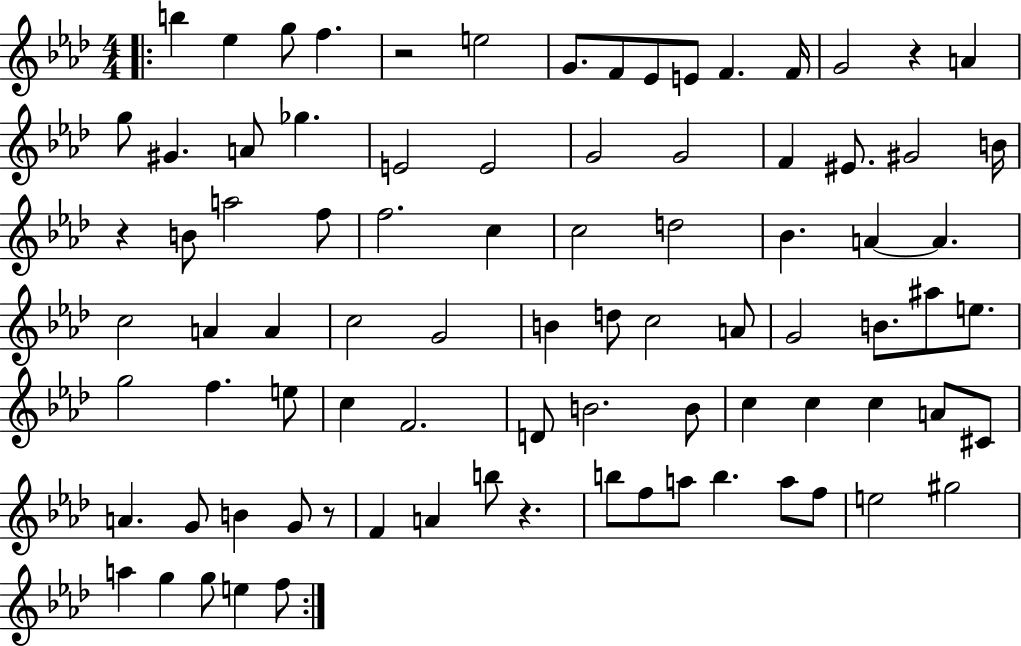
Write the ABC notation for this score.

X:1
T:
M:4/4
L:1/8
K:Ab
|: =b2 e2 g f3 | z4 =e4 | G3/2 F E =E F3 F/2 | G4 z2 =A2 |
g ^G3 =A _g3 | =E4 =E4 | G4 G4 | F2 ^E3/2 ^G4 =B/2 |
z2 =B =a4 f | f6 c2 | c4 =d4 | B3 =A2- =A3 |
c4 =A2 =A2 | c4 G4 | =B2 =d c4 =A | G4 =B3/2 ^a =e3/2 |
g4 f3 =e | c2 F6 | =D =B6 =B | c2 c2 c2 =A ^C |
=A3 G =B2 G z | F2 =A2 =b z3 | =b f =a =b3 =a f | =e4 ^g4 |
=a2 g2 g =e2 f :|